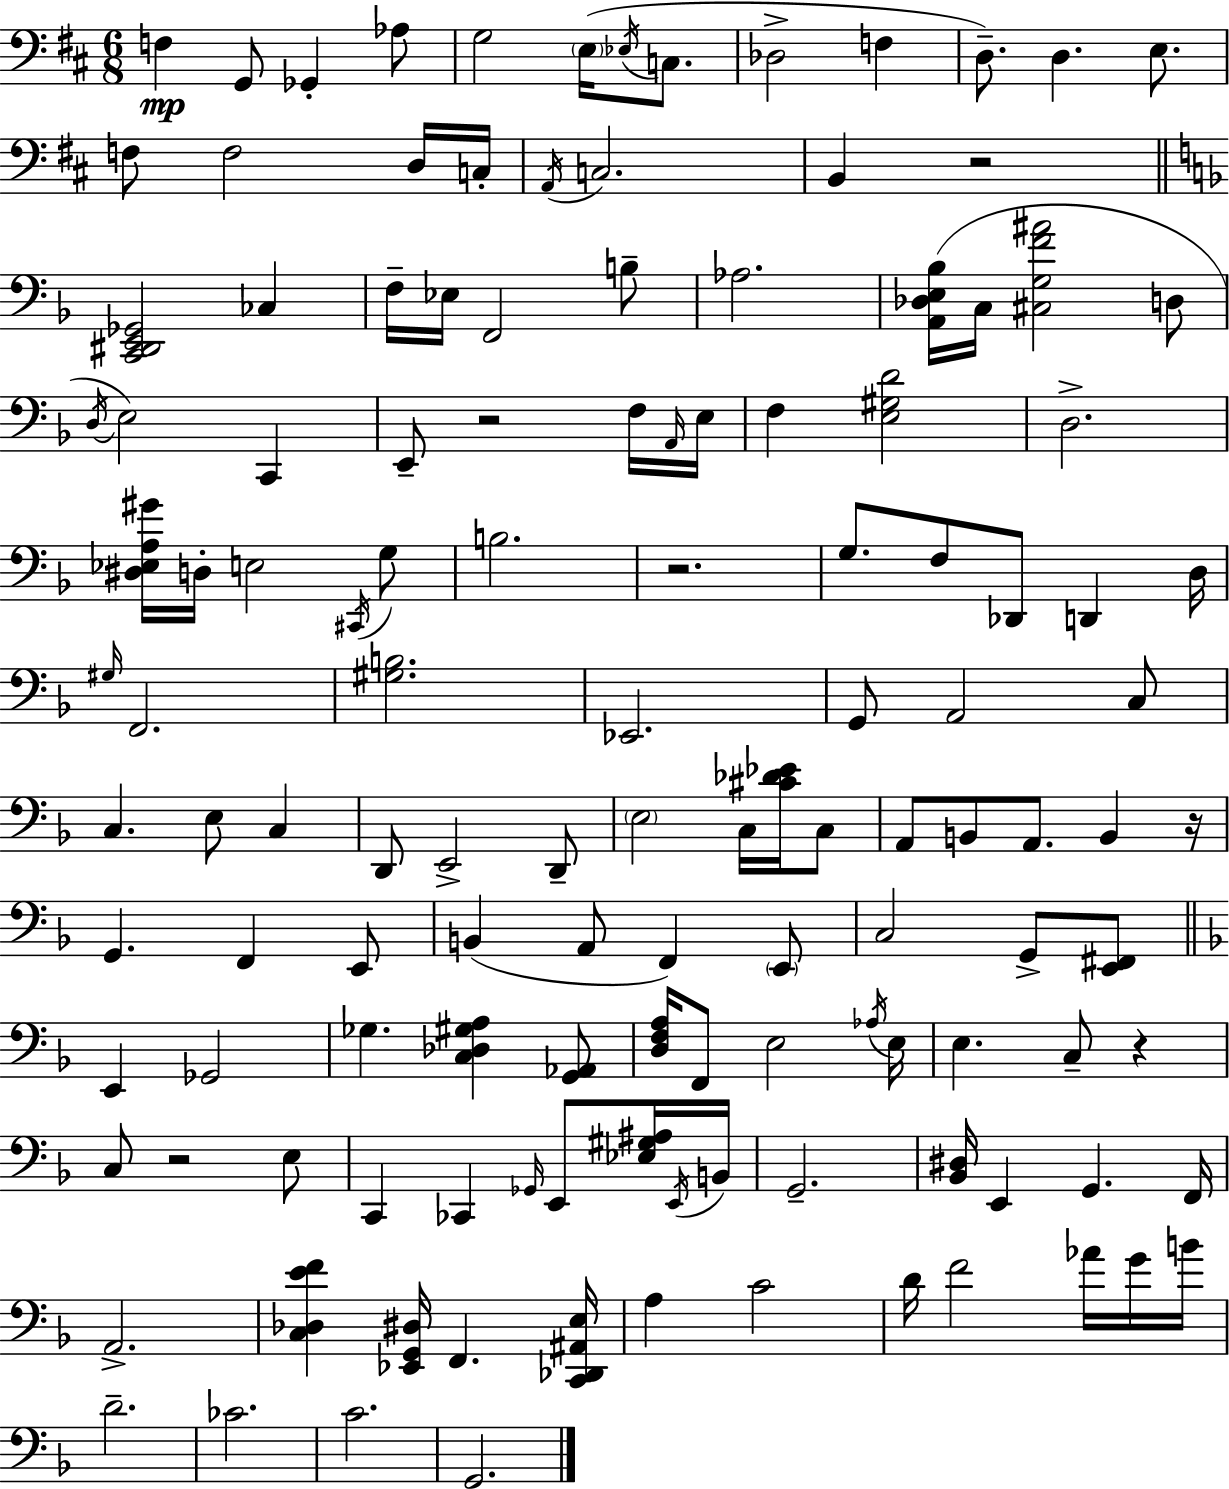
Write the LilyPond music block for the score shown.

{
  \clef bass
  \numericTimeSignature
  \time 6/8
  \key d \major
  f4\mp g,8 ges,4-. aes8 | g2 \parenthesize e16( \acciaccatura { ees16 } c8. | des2-> f4 | d8.--) d4. e8. | \break f8 f2 d16 c16-. | \acciaccatura { a,16 } c2. | b,4 r2 | \bar "||" \break \key d \minor <c, dis, e, ges,>2 ces4 | f16-- ees16 f,2 b8-- | aes2. | <a, des e bes>16( c16 <cis g f' ais'>2 d8 | \break \acciaccatura { d16 }) e2 c,4 | e,8-- r2 f16 \grace { a,16 } e16 | f4 <e gis d'>2 | d2.-> | \break <dis ees a gis'>16 d16-. e2 \acciaccatura { cis,16 } g8 | b2. | r2. | g8. f8 des,8 d,4 d16 | \break \grace { gis16 } f,2. | <gis b>2. | ees,2. | g,8 a,2 c8 | \break c4. e8 c4 | d,8 e,2-> d,8-- | \parenthesize e2 c16 <cis' des' ees'>16 c8 | a,8 b,8 a,8. b,4 r16 | \break g,4. f,4 e,8 | b,4( a,8 f,4) \parenthesize e,8 | c2 g,8-> <e, fis,>8 | \bar "||" \break \key f \major e,4 ges,2 | ges4. <c des gis a>4 <g, aes,>8 | <d f a>16 f,8 e2 \acciaccatura { aes16 } e16 | e4. c8-- r4 | \break c8 r2 e8 | c,4 ces,4 \grace { ges,16 } e,8 <ees gis ais>16 \acciaccatura { e,16 } b,16 | g,2.-- | <bes, dis>16 e,4 g,4. f,16 | \break a,2.-> | <c des e' f'>4 <ees, g, dis>16 f,4. <c, des, ais, e>16 | a4 c'2 | d'16 f'2 aes'16 g'16 b'16 | \break d'2.-- | ces'2. | c'2. | g,2. | \break \bar "|."
}